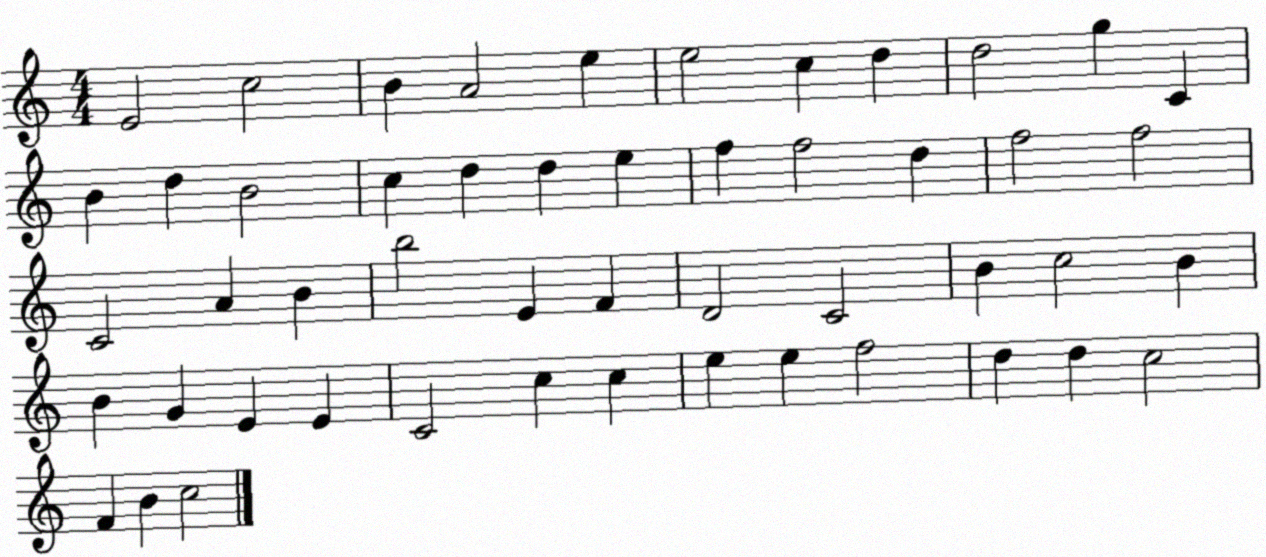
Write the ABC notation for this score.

X:1
T:
M:4/4
L:1/8
K:C
E4 c4 | B2 A4 e2 | e4 c2 d2 | d4 g2 C2 |
B2 d2 B4 | c2 d2 d2 e2 | f2 f4 d2 | f4 f4 |
C4 A2 B2 | b4 E2 F2 | D4 C4 | B2 c4 B2 |
B2 G2 E2 E2 | C4 c2 c2 | e2 e2 f4 | d2 d2 c4 |
F2 B2 c4 |]